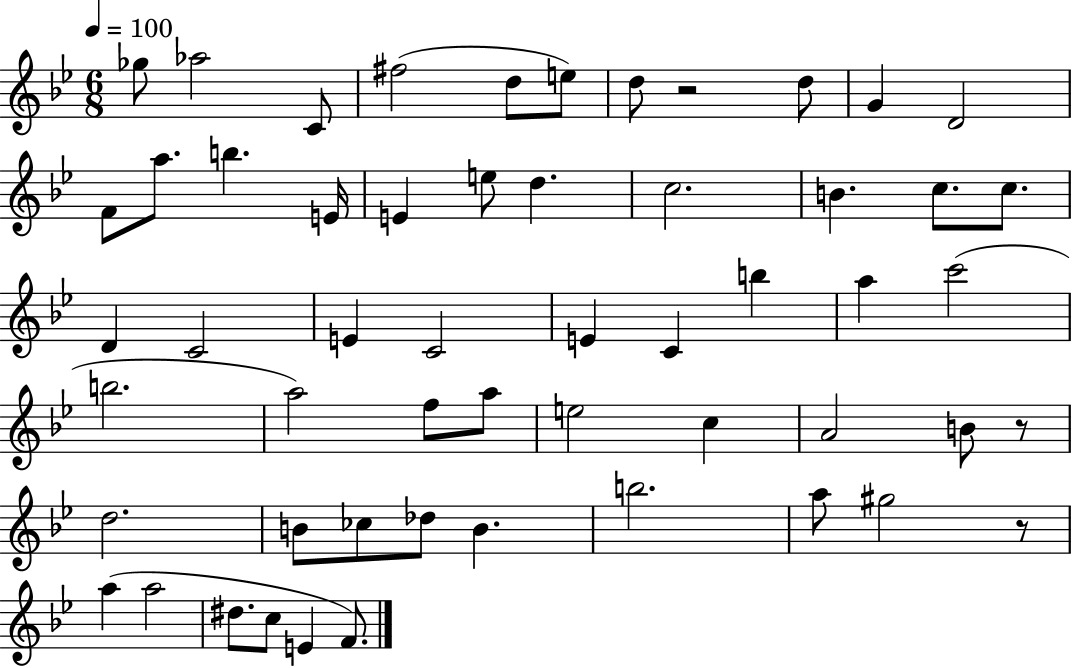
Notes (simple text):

Gb5/e Ab5/h C4/e F#5/h D5/e E5/e D5/e R/h D5/e G4/q D4/h F4/e A5/e. B5/q. E4/s E4/q E5/e D5/q. C5/h. B4/q. C5/e. C5/e. D4/q C4/h E4/q C4/h E4/q C4/q B5/q A5/q C6/h B5/h. A5/h F5/e A5/e E5/h C5/q A4/h B4/e R/e D5/h. B4/e Cb5/e Db5/e B4/q. B5/h. A5/e G#5/h R/e A5/q A5/h D#5/e. C5/e E4/q F4/e.